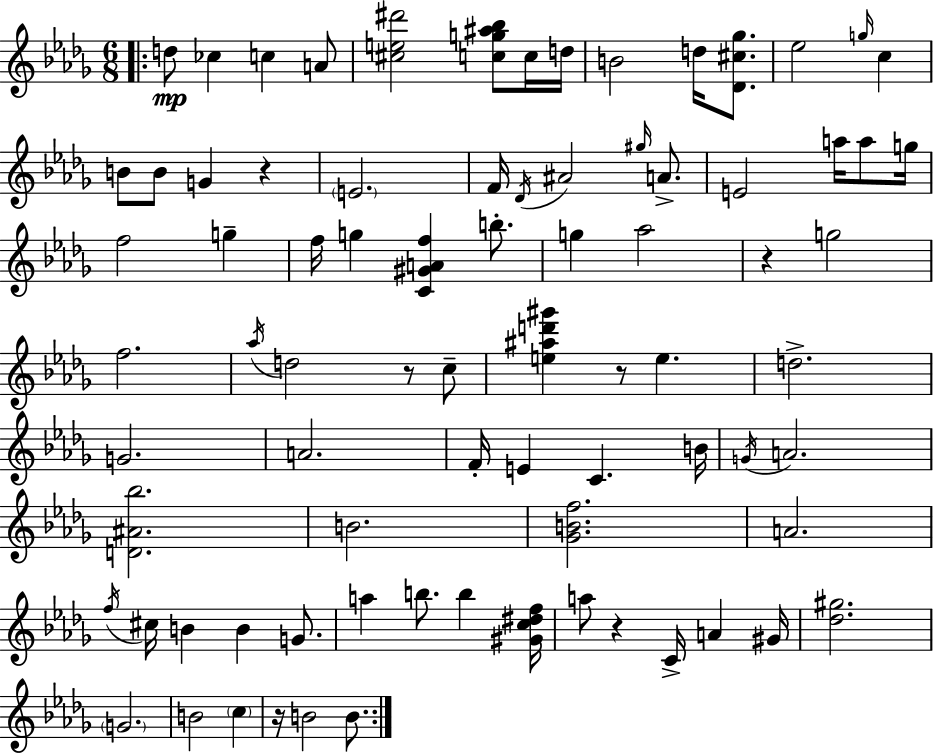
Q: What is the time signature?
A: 6/8